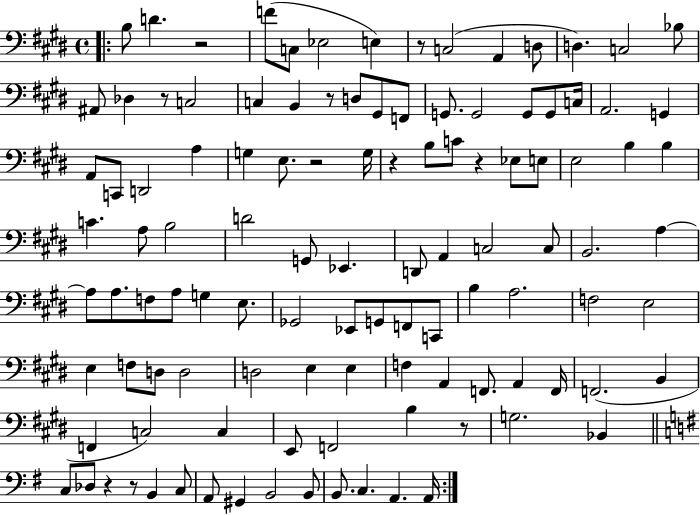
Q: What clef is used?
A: bass